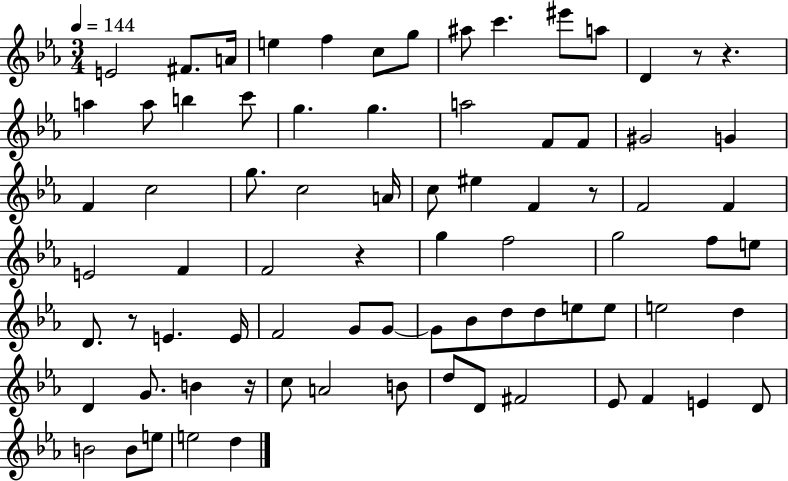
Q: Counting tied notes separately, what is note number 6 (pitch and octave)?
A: C5